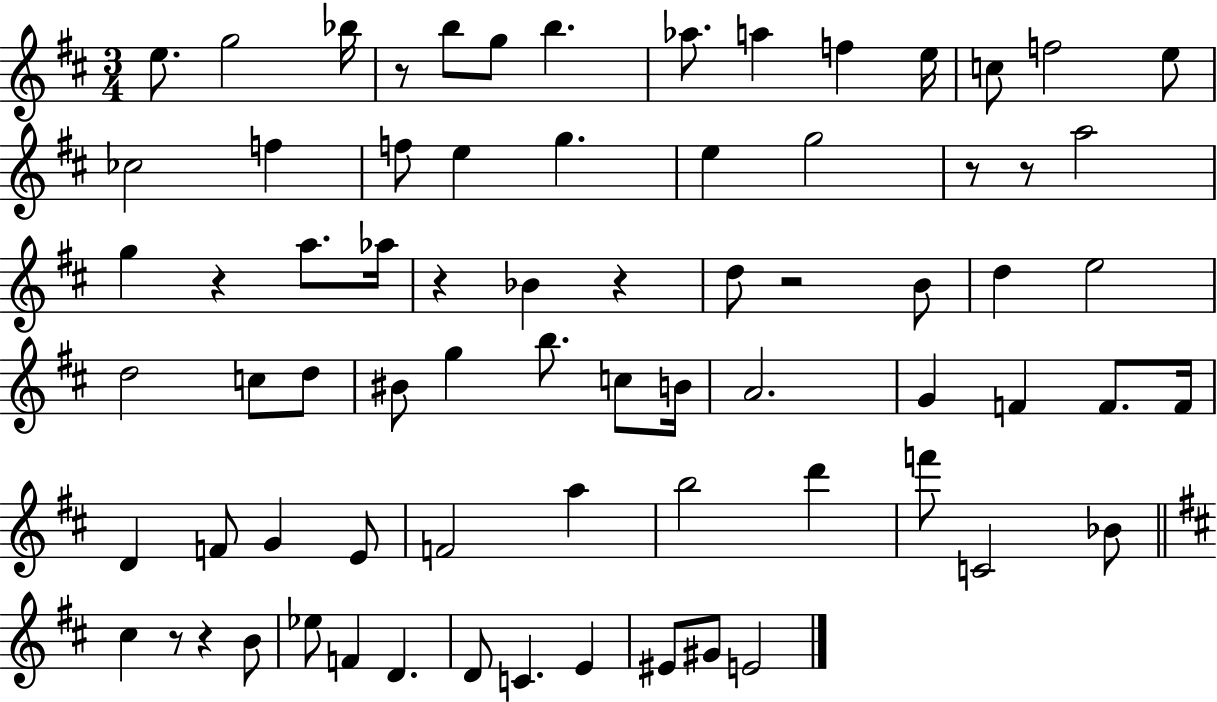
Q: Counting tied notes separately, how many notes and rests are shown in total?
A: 73